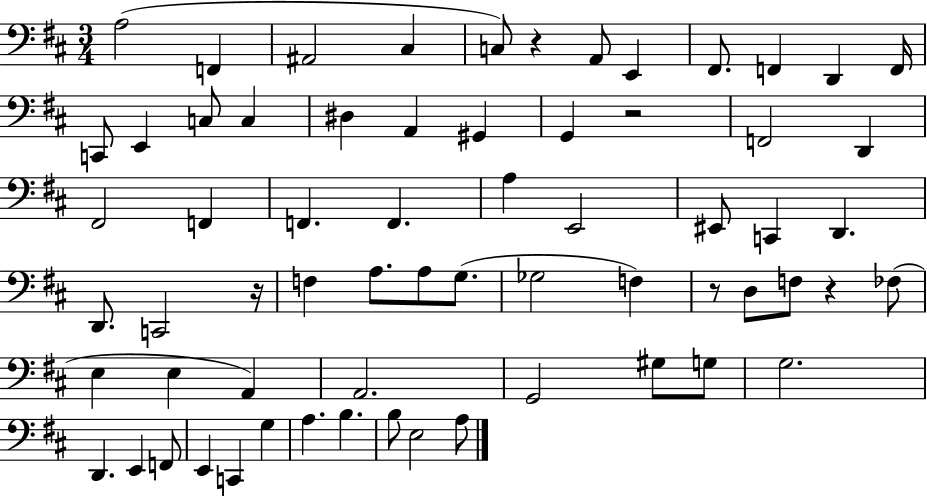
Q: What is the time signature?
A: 3/4